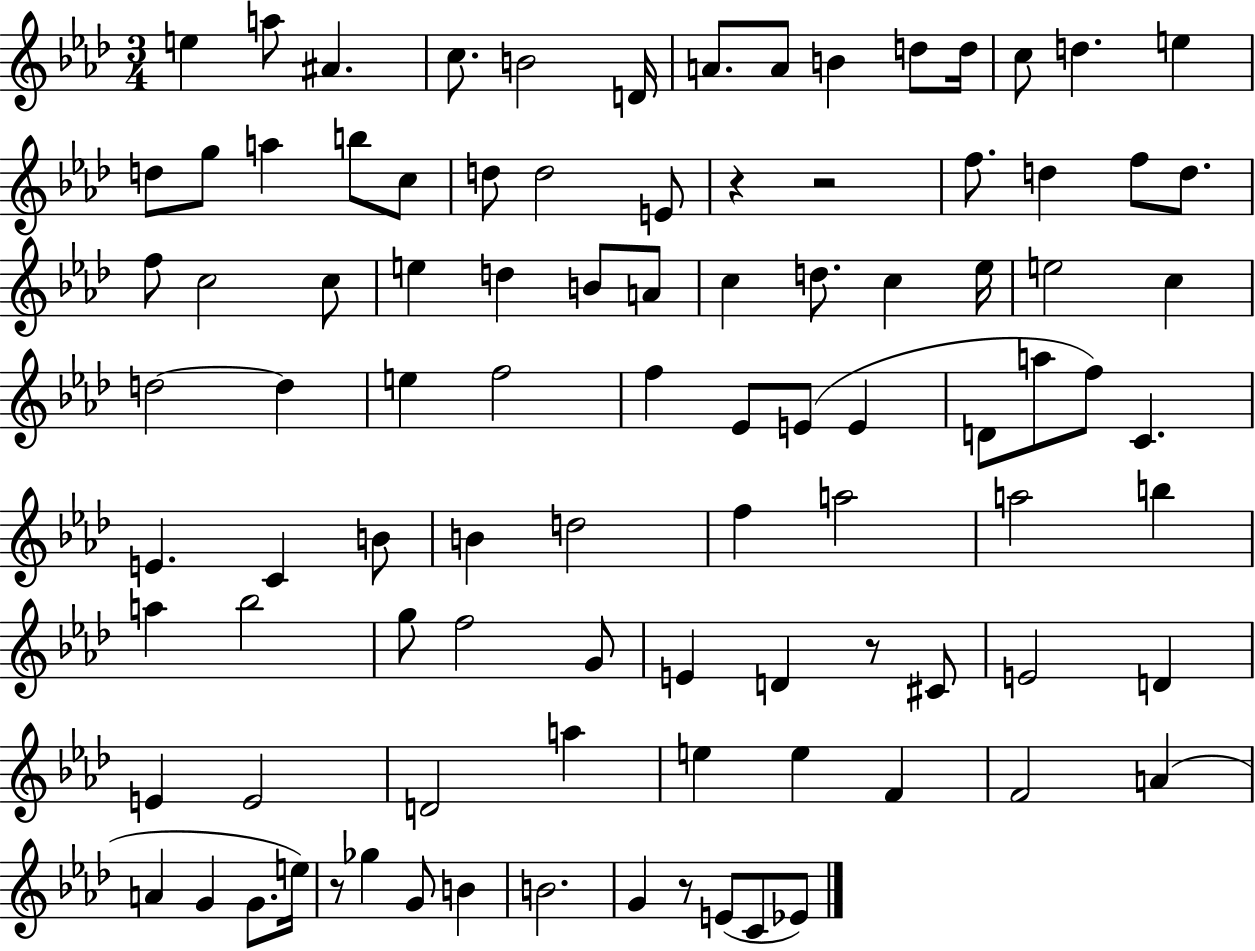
X:1
T:
M:3/4
L:1/8
K:Ab
=e2 =a ^A3 | c3/2 =B4 =D/2 | =A3/2 =A =B2 =d =d/2 | c =d3 =e2 |
=d g =a2 =b c | =d =d4 =E | z2 z4 | f3/2 =d2 f =d3/2 |
f c4 c | =e2 =d2 =B =A | c2 =d3/2 c2 e/2 | =e4 c2 |
=d4- =d2 | =e2 f4 | f2 E (=E =E2 | =D =a f) C3 |
=E3 C2 =B | =B2 =d4 | f2 =a4 | =a4 =b2 |
=a2 b4 | g f4 G | =E2 =D2 z ^C | =E4 =D2 |
=E2 =E4 | =D4 =a2 | =e2 =e2 F2 | F4 (=A2 |
=A2 G2 G3/2 =e/2) | z _g2 =G =B2 | =B6 | G2 z (=E C _E) |]